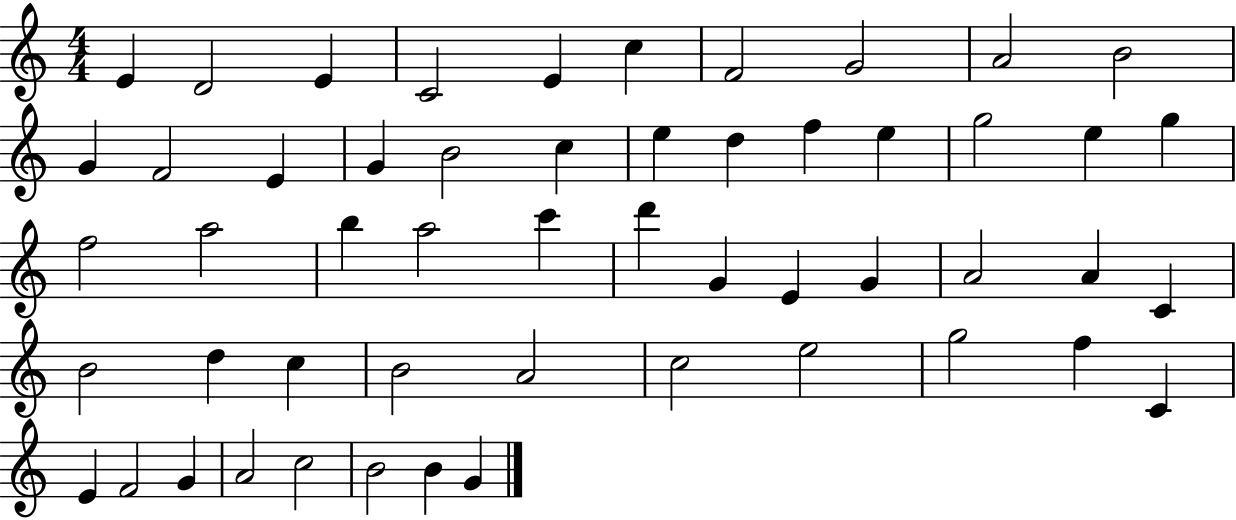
X:1
T:
M:4/4
L:1/8
K:C
E2 D4 E2 | C4 E2 c2 | F4 G4 | A4 B4 |
G2 F4 E2 | G2 B4 c2 | e2 d2 f2 e2 | g4 e2 g2 |
f4 a4 | b2 a4 c'2 | d'2 G2 E2 G2 | A4 A2 C2 |
B4 d2 c2 | B4 A4 | c4 e4 | g4 f2 C2 |
E2 F4 G2 | A4 c4 | B4 B2 G2 |]